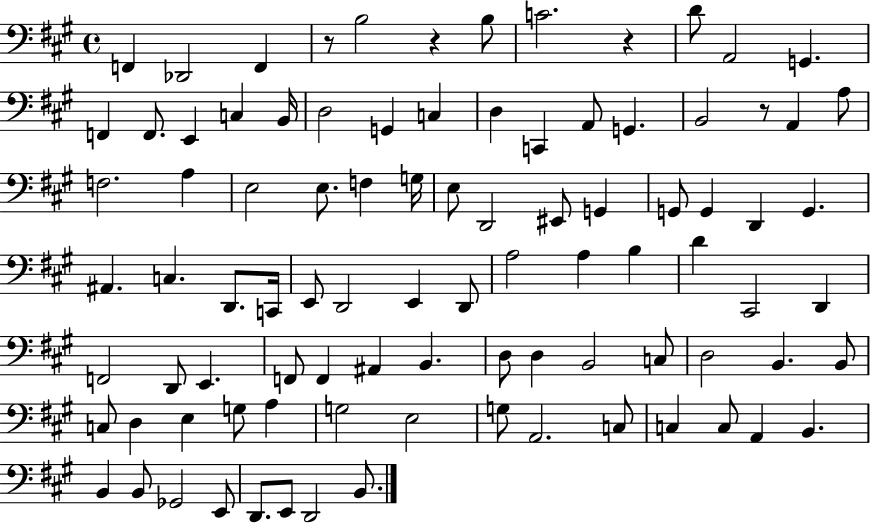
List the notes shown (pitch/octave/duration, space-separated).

F2/q Db2/h F2/q R/e B3/h R/q B3/e C4/h. R/q D4/e A2/h G2/q. F2/q F2/e. E2/q C3/q B2/s D3/h G2/q C3/q D3/q C2/q A2/e G2/q. B2/h R/e A2/q A3/e F3/h. A3/q E3/h E3/e. F3/q G3/s E3/e D2/h E#2/e G2/q G2/e G2/q D2/q G2/q. A#2/q. C3/q. D2/e. C2/s E2/e D2/h E2/q D2/e A3/h A3/q B3/q D4/q C#2/h D2/q F2/h D2/e E2/q. F2/e F2/q A#2/q B2/q. D3/e D3/q B2/h C3/e D3/h B2/q. B2/e C3/e D3/q E3/q G3/e A3/q G3/h E3/h G3/e A2/h. C3/e C3/q C3/e A2/q B2/q. B2/q B2/e Gb2/h E2/e D2/e. E2/e D2/h B2/e.